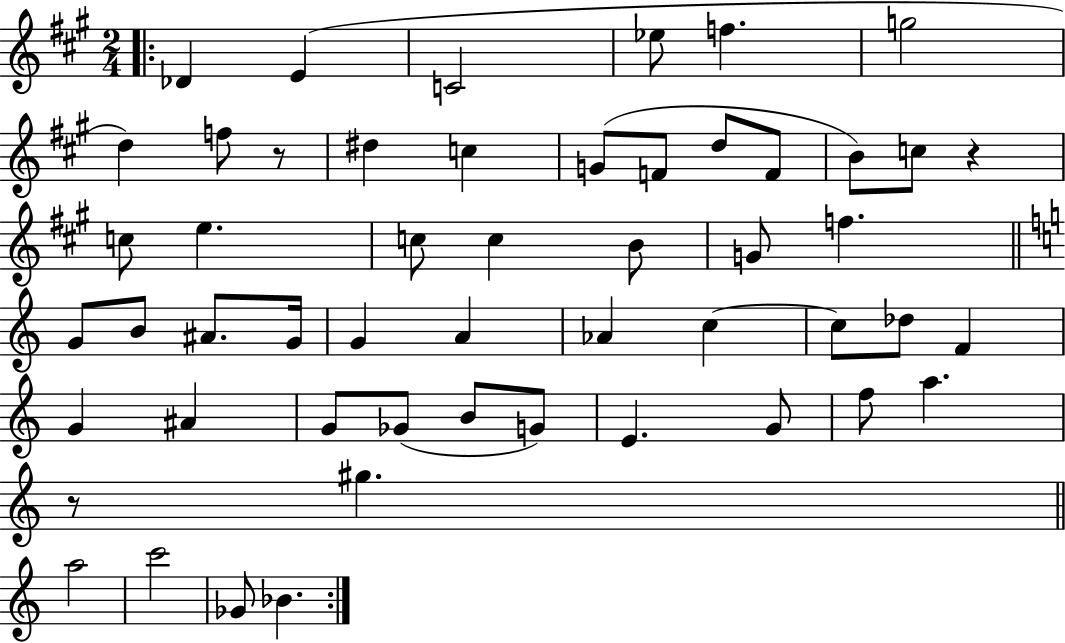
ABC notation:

X:1
T:
M:2/4
L:1/8
K:A
|: _D2 (E2 | =C4 | _e =f3 | =g4 |
d2) =f z | ^d2 =c2 | (=G =F d =F | B) =c z2 |
=c e3 | =c =c2 B | =G =f3 ||
K:Am
G B ^A3/2 G/2 | G2 A2 | _A2 c2- | c _d F2 |
G2 ^A2 | G (_G B =G) | E3 G | f a3 |
z ^g3 ||
K:C
a4 | c'4 | _G _B3 :|